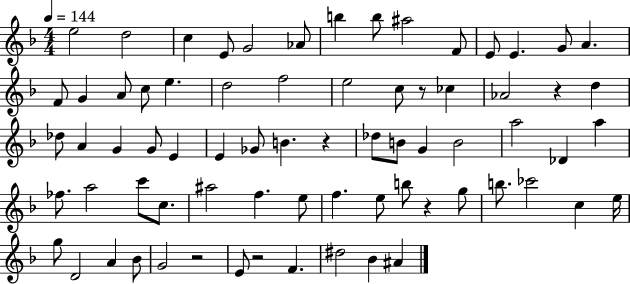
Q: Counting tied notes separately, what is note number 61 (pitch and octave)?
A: G4